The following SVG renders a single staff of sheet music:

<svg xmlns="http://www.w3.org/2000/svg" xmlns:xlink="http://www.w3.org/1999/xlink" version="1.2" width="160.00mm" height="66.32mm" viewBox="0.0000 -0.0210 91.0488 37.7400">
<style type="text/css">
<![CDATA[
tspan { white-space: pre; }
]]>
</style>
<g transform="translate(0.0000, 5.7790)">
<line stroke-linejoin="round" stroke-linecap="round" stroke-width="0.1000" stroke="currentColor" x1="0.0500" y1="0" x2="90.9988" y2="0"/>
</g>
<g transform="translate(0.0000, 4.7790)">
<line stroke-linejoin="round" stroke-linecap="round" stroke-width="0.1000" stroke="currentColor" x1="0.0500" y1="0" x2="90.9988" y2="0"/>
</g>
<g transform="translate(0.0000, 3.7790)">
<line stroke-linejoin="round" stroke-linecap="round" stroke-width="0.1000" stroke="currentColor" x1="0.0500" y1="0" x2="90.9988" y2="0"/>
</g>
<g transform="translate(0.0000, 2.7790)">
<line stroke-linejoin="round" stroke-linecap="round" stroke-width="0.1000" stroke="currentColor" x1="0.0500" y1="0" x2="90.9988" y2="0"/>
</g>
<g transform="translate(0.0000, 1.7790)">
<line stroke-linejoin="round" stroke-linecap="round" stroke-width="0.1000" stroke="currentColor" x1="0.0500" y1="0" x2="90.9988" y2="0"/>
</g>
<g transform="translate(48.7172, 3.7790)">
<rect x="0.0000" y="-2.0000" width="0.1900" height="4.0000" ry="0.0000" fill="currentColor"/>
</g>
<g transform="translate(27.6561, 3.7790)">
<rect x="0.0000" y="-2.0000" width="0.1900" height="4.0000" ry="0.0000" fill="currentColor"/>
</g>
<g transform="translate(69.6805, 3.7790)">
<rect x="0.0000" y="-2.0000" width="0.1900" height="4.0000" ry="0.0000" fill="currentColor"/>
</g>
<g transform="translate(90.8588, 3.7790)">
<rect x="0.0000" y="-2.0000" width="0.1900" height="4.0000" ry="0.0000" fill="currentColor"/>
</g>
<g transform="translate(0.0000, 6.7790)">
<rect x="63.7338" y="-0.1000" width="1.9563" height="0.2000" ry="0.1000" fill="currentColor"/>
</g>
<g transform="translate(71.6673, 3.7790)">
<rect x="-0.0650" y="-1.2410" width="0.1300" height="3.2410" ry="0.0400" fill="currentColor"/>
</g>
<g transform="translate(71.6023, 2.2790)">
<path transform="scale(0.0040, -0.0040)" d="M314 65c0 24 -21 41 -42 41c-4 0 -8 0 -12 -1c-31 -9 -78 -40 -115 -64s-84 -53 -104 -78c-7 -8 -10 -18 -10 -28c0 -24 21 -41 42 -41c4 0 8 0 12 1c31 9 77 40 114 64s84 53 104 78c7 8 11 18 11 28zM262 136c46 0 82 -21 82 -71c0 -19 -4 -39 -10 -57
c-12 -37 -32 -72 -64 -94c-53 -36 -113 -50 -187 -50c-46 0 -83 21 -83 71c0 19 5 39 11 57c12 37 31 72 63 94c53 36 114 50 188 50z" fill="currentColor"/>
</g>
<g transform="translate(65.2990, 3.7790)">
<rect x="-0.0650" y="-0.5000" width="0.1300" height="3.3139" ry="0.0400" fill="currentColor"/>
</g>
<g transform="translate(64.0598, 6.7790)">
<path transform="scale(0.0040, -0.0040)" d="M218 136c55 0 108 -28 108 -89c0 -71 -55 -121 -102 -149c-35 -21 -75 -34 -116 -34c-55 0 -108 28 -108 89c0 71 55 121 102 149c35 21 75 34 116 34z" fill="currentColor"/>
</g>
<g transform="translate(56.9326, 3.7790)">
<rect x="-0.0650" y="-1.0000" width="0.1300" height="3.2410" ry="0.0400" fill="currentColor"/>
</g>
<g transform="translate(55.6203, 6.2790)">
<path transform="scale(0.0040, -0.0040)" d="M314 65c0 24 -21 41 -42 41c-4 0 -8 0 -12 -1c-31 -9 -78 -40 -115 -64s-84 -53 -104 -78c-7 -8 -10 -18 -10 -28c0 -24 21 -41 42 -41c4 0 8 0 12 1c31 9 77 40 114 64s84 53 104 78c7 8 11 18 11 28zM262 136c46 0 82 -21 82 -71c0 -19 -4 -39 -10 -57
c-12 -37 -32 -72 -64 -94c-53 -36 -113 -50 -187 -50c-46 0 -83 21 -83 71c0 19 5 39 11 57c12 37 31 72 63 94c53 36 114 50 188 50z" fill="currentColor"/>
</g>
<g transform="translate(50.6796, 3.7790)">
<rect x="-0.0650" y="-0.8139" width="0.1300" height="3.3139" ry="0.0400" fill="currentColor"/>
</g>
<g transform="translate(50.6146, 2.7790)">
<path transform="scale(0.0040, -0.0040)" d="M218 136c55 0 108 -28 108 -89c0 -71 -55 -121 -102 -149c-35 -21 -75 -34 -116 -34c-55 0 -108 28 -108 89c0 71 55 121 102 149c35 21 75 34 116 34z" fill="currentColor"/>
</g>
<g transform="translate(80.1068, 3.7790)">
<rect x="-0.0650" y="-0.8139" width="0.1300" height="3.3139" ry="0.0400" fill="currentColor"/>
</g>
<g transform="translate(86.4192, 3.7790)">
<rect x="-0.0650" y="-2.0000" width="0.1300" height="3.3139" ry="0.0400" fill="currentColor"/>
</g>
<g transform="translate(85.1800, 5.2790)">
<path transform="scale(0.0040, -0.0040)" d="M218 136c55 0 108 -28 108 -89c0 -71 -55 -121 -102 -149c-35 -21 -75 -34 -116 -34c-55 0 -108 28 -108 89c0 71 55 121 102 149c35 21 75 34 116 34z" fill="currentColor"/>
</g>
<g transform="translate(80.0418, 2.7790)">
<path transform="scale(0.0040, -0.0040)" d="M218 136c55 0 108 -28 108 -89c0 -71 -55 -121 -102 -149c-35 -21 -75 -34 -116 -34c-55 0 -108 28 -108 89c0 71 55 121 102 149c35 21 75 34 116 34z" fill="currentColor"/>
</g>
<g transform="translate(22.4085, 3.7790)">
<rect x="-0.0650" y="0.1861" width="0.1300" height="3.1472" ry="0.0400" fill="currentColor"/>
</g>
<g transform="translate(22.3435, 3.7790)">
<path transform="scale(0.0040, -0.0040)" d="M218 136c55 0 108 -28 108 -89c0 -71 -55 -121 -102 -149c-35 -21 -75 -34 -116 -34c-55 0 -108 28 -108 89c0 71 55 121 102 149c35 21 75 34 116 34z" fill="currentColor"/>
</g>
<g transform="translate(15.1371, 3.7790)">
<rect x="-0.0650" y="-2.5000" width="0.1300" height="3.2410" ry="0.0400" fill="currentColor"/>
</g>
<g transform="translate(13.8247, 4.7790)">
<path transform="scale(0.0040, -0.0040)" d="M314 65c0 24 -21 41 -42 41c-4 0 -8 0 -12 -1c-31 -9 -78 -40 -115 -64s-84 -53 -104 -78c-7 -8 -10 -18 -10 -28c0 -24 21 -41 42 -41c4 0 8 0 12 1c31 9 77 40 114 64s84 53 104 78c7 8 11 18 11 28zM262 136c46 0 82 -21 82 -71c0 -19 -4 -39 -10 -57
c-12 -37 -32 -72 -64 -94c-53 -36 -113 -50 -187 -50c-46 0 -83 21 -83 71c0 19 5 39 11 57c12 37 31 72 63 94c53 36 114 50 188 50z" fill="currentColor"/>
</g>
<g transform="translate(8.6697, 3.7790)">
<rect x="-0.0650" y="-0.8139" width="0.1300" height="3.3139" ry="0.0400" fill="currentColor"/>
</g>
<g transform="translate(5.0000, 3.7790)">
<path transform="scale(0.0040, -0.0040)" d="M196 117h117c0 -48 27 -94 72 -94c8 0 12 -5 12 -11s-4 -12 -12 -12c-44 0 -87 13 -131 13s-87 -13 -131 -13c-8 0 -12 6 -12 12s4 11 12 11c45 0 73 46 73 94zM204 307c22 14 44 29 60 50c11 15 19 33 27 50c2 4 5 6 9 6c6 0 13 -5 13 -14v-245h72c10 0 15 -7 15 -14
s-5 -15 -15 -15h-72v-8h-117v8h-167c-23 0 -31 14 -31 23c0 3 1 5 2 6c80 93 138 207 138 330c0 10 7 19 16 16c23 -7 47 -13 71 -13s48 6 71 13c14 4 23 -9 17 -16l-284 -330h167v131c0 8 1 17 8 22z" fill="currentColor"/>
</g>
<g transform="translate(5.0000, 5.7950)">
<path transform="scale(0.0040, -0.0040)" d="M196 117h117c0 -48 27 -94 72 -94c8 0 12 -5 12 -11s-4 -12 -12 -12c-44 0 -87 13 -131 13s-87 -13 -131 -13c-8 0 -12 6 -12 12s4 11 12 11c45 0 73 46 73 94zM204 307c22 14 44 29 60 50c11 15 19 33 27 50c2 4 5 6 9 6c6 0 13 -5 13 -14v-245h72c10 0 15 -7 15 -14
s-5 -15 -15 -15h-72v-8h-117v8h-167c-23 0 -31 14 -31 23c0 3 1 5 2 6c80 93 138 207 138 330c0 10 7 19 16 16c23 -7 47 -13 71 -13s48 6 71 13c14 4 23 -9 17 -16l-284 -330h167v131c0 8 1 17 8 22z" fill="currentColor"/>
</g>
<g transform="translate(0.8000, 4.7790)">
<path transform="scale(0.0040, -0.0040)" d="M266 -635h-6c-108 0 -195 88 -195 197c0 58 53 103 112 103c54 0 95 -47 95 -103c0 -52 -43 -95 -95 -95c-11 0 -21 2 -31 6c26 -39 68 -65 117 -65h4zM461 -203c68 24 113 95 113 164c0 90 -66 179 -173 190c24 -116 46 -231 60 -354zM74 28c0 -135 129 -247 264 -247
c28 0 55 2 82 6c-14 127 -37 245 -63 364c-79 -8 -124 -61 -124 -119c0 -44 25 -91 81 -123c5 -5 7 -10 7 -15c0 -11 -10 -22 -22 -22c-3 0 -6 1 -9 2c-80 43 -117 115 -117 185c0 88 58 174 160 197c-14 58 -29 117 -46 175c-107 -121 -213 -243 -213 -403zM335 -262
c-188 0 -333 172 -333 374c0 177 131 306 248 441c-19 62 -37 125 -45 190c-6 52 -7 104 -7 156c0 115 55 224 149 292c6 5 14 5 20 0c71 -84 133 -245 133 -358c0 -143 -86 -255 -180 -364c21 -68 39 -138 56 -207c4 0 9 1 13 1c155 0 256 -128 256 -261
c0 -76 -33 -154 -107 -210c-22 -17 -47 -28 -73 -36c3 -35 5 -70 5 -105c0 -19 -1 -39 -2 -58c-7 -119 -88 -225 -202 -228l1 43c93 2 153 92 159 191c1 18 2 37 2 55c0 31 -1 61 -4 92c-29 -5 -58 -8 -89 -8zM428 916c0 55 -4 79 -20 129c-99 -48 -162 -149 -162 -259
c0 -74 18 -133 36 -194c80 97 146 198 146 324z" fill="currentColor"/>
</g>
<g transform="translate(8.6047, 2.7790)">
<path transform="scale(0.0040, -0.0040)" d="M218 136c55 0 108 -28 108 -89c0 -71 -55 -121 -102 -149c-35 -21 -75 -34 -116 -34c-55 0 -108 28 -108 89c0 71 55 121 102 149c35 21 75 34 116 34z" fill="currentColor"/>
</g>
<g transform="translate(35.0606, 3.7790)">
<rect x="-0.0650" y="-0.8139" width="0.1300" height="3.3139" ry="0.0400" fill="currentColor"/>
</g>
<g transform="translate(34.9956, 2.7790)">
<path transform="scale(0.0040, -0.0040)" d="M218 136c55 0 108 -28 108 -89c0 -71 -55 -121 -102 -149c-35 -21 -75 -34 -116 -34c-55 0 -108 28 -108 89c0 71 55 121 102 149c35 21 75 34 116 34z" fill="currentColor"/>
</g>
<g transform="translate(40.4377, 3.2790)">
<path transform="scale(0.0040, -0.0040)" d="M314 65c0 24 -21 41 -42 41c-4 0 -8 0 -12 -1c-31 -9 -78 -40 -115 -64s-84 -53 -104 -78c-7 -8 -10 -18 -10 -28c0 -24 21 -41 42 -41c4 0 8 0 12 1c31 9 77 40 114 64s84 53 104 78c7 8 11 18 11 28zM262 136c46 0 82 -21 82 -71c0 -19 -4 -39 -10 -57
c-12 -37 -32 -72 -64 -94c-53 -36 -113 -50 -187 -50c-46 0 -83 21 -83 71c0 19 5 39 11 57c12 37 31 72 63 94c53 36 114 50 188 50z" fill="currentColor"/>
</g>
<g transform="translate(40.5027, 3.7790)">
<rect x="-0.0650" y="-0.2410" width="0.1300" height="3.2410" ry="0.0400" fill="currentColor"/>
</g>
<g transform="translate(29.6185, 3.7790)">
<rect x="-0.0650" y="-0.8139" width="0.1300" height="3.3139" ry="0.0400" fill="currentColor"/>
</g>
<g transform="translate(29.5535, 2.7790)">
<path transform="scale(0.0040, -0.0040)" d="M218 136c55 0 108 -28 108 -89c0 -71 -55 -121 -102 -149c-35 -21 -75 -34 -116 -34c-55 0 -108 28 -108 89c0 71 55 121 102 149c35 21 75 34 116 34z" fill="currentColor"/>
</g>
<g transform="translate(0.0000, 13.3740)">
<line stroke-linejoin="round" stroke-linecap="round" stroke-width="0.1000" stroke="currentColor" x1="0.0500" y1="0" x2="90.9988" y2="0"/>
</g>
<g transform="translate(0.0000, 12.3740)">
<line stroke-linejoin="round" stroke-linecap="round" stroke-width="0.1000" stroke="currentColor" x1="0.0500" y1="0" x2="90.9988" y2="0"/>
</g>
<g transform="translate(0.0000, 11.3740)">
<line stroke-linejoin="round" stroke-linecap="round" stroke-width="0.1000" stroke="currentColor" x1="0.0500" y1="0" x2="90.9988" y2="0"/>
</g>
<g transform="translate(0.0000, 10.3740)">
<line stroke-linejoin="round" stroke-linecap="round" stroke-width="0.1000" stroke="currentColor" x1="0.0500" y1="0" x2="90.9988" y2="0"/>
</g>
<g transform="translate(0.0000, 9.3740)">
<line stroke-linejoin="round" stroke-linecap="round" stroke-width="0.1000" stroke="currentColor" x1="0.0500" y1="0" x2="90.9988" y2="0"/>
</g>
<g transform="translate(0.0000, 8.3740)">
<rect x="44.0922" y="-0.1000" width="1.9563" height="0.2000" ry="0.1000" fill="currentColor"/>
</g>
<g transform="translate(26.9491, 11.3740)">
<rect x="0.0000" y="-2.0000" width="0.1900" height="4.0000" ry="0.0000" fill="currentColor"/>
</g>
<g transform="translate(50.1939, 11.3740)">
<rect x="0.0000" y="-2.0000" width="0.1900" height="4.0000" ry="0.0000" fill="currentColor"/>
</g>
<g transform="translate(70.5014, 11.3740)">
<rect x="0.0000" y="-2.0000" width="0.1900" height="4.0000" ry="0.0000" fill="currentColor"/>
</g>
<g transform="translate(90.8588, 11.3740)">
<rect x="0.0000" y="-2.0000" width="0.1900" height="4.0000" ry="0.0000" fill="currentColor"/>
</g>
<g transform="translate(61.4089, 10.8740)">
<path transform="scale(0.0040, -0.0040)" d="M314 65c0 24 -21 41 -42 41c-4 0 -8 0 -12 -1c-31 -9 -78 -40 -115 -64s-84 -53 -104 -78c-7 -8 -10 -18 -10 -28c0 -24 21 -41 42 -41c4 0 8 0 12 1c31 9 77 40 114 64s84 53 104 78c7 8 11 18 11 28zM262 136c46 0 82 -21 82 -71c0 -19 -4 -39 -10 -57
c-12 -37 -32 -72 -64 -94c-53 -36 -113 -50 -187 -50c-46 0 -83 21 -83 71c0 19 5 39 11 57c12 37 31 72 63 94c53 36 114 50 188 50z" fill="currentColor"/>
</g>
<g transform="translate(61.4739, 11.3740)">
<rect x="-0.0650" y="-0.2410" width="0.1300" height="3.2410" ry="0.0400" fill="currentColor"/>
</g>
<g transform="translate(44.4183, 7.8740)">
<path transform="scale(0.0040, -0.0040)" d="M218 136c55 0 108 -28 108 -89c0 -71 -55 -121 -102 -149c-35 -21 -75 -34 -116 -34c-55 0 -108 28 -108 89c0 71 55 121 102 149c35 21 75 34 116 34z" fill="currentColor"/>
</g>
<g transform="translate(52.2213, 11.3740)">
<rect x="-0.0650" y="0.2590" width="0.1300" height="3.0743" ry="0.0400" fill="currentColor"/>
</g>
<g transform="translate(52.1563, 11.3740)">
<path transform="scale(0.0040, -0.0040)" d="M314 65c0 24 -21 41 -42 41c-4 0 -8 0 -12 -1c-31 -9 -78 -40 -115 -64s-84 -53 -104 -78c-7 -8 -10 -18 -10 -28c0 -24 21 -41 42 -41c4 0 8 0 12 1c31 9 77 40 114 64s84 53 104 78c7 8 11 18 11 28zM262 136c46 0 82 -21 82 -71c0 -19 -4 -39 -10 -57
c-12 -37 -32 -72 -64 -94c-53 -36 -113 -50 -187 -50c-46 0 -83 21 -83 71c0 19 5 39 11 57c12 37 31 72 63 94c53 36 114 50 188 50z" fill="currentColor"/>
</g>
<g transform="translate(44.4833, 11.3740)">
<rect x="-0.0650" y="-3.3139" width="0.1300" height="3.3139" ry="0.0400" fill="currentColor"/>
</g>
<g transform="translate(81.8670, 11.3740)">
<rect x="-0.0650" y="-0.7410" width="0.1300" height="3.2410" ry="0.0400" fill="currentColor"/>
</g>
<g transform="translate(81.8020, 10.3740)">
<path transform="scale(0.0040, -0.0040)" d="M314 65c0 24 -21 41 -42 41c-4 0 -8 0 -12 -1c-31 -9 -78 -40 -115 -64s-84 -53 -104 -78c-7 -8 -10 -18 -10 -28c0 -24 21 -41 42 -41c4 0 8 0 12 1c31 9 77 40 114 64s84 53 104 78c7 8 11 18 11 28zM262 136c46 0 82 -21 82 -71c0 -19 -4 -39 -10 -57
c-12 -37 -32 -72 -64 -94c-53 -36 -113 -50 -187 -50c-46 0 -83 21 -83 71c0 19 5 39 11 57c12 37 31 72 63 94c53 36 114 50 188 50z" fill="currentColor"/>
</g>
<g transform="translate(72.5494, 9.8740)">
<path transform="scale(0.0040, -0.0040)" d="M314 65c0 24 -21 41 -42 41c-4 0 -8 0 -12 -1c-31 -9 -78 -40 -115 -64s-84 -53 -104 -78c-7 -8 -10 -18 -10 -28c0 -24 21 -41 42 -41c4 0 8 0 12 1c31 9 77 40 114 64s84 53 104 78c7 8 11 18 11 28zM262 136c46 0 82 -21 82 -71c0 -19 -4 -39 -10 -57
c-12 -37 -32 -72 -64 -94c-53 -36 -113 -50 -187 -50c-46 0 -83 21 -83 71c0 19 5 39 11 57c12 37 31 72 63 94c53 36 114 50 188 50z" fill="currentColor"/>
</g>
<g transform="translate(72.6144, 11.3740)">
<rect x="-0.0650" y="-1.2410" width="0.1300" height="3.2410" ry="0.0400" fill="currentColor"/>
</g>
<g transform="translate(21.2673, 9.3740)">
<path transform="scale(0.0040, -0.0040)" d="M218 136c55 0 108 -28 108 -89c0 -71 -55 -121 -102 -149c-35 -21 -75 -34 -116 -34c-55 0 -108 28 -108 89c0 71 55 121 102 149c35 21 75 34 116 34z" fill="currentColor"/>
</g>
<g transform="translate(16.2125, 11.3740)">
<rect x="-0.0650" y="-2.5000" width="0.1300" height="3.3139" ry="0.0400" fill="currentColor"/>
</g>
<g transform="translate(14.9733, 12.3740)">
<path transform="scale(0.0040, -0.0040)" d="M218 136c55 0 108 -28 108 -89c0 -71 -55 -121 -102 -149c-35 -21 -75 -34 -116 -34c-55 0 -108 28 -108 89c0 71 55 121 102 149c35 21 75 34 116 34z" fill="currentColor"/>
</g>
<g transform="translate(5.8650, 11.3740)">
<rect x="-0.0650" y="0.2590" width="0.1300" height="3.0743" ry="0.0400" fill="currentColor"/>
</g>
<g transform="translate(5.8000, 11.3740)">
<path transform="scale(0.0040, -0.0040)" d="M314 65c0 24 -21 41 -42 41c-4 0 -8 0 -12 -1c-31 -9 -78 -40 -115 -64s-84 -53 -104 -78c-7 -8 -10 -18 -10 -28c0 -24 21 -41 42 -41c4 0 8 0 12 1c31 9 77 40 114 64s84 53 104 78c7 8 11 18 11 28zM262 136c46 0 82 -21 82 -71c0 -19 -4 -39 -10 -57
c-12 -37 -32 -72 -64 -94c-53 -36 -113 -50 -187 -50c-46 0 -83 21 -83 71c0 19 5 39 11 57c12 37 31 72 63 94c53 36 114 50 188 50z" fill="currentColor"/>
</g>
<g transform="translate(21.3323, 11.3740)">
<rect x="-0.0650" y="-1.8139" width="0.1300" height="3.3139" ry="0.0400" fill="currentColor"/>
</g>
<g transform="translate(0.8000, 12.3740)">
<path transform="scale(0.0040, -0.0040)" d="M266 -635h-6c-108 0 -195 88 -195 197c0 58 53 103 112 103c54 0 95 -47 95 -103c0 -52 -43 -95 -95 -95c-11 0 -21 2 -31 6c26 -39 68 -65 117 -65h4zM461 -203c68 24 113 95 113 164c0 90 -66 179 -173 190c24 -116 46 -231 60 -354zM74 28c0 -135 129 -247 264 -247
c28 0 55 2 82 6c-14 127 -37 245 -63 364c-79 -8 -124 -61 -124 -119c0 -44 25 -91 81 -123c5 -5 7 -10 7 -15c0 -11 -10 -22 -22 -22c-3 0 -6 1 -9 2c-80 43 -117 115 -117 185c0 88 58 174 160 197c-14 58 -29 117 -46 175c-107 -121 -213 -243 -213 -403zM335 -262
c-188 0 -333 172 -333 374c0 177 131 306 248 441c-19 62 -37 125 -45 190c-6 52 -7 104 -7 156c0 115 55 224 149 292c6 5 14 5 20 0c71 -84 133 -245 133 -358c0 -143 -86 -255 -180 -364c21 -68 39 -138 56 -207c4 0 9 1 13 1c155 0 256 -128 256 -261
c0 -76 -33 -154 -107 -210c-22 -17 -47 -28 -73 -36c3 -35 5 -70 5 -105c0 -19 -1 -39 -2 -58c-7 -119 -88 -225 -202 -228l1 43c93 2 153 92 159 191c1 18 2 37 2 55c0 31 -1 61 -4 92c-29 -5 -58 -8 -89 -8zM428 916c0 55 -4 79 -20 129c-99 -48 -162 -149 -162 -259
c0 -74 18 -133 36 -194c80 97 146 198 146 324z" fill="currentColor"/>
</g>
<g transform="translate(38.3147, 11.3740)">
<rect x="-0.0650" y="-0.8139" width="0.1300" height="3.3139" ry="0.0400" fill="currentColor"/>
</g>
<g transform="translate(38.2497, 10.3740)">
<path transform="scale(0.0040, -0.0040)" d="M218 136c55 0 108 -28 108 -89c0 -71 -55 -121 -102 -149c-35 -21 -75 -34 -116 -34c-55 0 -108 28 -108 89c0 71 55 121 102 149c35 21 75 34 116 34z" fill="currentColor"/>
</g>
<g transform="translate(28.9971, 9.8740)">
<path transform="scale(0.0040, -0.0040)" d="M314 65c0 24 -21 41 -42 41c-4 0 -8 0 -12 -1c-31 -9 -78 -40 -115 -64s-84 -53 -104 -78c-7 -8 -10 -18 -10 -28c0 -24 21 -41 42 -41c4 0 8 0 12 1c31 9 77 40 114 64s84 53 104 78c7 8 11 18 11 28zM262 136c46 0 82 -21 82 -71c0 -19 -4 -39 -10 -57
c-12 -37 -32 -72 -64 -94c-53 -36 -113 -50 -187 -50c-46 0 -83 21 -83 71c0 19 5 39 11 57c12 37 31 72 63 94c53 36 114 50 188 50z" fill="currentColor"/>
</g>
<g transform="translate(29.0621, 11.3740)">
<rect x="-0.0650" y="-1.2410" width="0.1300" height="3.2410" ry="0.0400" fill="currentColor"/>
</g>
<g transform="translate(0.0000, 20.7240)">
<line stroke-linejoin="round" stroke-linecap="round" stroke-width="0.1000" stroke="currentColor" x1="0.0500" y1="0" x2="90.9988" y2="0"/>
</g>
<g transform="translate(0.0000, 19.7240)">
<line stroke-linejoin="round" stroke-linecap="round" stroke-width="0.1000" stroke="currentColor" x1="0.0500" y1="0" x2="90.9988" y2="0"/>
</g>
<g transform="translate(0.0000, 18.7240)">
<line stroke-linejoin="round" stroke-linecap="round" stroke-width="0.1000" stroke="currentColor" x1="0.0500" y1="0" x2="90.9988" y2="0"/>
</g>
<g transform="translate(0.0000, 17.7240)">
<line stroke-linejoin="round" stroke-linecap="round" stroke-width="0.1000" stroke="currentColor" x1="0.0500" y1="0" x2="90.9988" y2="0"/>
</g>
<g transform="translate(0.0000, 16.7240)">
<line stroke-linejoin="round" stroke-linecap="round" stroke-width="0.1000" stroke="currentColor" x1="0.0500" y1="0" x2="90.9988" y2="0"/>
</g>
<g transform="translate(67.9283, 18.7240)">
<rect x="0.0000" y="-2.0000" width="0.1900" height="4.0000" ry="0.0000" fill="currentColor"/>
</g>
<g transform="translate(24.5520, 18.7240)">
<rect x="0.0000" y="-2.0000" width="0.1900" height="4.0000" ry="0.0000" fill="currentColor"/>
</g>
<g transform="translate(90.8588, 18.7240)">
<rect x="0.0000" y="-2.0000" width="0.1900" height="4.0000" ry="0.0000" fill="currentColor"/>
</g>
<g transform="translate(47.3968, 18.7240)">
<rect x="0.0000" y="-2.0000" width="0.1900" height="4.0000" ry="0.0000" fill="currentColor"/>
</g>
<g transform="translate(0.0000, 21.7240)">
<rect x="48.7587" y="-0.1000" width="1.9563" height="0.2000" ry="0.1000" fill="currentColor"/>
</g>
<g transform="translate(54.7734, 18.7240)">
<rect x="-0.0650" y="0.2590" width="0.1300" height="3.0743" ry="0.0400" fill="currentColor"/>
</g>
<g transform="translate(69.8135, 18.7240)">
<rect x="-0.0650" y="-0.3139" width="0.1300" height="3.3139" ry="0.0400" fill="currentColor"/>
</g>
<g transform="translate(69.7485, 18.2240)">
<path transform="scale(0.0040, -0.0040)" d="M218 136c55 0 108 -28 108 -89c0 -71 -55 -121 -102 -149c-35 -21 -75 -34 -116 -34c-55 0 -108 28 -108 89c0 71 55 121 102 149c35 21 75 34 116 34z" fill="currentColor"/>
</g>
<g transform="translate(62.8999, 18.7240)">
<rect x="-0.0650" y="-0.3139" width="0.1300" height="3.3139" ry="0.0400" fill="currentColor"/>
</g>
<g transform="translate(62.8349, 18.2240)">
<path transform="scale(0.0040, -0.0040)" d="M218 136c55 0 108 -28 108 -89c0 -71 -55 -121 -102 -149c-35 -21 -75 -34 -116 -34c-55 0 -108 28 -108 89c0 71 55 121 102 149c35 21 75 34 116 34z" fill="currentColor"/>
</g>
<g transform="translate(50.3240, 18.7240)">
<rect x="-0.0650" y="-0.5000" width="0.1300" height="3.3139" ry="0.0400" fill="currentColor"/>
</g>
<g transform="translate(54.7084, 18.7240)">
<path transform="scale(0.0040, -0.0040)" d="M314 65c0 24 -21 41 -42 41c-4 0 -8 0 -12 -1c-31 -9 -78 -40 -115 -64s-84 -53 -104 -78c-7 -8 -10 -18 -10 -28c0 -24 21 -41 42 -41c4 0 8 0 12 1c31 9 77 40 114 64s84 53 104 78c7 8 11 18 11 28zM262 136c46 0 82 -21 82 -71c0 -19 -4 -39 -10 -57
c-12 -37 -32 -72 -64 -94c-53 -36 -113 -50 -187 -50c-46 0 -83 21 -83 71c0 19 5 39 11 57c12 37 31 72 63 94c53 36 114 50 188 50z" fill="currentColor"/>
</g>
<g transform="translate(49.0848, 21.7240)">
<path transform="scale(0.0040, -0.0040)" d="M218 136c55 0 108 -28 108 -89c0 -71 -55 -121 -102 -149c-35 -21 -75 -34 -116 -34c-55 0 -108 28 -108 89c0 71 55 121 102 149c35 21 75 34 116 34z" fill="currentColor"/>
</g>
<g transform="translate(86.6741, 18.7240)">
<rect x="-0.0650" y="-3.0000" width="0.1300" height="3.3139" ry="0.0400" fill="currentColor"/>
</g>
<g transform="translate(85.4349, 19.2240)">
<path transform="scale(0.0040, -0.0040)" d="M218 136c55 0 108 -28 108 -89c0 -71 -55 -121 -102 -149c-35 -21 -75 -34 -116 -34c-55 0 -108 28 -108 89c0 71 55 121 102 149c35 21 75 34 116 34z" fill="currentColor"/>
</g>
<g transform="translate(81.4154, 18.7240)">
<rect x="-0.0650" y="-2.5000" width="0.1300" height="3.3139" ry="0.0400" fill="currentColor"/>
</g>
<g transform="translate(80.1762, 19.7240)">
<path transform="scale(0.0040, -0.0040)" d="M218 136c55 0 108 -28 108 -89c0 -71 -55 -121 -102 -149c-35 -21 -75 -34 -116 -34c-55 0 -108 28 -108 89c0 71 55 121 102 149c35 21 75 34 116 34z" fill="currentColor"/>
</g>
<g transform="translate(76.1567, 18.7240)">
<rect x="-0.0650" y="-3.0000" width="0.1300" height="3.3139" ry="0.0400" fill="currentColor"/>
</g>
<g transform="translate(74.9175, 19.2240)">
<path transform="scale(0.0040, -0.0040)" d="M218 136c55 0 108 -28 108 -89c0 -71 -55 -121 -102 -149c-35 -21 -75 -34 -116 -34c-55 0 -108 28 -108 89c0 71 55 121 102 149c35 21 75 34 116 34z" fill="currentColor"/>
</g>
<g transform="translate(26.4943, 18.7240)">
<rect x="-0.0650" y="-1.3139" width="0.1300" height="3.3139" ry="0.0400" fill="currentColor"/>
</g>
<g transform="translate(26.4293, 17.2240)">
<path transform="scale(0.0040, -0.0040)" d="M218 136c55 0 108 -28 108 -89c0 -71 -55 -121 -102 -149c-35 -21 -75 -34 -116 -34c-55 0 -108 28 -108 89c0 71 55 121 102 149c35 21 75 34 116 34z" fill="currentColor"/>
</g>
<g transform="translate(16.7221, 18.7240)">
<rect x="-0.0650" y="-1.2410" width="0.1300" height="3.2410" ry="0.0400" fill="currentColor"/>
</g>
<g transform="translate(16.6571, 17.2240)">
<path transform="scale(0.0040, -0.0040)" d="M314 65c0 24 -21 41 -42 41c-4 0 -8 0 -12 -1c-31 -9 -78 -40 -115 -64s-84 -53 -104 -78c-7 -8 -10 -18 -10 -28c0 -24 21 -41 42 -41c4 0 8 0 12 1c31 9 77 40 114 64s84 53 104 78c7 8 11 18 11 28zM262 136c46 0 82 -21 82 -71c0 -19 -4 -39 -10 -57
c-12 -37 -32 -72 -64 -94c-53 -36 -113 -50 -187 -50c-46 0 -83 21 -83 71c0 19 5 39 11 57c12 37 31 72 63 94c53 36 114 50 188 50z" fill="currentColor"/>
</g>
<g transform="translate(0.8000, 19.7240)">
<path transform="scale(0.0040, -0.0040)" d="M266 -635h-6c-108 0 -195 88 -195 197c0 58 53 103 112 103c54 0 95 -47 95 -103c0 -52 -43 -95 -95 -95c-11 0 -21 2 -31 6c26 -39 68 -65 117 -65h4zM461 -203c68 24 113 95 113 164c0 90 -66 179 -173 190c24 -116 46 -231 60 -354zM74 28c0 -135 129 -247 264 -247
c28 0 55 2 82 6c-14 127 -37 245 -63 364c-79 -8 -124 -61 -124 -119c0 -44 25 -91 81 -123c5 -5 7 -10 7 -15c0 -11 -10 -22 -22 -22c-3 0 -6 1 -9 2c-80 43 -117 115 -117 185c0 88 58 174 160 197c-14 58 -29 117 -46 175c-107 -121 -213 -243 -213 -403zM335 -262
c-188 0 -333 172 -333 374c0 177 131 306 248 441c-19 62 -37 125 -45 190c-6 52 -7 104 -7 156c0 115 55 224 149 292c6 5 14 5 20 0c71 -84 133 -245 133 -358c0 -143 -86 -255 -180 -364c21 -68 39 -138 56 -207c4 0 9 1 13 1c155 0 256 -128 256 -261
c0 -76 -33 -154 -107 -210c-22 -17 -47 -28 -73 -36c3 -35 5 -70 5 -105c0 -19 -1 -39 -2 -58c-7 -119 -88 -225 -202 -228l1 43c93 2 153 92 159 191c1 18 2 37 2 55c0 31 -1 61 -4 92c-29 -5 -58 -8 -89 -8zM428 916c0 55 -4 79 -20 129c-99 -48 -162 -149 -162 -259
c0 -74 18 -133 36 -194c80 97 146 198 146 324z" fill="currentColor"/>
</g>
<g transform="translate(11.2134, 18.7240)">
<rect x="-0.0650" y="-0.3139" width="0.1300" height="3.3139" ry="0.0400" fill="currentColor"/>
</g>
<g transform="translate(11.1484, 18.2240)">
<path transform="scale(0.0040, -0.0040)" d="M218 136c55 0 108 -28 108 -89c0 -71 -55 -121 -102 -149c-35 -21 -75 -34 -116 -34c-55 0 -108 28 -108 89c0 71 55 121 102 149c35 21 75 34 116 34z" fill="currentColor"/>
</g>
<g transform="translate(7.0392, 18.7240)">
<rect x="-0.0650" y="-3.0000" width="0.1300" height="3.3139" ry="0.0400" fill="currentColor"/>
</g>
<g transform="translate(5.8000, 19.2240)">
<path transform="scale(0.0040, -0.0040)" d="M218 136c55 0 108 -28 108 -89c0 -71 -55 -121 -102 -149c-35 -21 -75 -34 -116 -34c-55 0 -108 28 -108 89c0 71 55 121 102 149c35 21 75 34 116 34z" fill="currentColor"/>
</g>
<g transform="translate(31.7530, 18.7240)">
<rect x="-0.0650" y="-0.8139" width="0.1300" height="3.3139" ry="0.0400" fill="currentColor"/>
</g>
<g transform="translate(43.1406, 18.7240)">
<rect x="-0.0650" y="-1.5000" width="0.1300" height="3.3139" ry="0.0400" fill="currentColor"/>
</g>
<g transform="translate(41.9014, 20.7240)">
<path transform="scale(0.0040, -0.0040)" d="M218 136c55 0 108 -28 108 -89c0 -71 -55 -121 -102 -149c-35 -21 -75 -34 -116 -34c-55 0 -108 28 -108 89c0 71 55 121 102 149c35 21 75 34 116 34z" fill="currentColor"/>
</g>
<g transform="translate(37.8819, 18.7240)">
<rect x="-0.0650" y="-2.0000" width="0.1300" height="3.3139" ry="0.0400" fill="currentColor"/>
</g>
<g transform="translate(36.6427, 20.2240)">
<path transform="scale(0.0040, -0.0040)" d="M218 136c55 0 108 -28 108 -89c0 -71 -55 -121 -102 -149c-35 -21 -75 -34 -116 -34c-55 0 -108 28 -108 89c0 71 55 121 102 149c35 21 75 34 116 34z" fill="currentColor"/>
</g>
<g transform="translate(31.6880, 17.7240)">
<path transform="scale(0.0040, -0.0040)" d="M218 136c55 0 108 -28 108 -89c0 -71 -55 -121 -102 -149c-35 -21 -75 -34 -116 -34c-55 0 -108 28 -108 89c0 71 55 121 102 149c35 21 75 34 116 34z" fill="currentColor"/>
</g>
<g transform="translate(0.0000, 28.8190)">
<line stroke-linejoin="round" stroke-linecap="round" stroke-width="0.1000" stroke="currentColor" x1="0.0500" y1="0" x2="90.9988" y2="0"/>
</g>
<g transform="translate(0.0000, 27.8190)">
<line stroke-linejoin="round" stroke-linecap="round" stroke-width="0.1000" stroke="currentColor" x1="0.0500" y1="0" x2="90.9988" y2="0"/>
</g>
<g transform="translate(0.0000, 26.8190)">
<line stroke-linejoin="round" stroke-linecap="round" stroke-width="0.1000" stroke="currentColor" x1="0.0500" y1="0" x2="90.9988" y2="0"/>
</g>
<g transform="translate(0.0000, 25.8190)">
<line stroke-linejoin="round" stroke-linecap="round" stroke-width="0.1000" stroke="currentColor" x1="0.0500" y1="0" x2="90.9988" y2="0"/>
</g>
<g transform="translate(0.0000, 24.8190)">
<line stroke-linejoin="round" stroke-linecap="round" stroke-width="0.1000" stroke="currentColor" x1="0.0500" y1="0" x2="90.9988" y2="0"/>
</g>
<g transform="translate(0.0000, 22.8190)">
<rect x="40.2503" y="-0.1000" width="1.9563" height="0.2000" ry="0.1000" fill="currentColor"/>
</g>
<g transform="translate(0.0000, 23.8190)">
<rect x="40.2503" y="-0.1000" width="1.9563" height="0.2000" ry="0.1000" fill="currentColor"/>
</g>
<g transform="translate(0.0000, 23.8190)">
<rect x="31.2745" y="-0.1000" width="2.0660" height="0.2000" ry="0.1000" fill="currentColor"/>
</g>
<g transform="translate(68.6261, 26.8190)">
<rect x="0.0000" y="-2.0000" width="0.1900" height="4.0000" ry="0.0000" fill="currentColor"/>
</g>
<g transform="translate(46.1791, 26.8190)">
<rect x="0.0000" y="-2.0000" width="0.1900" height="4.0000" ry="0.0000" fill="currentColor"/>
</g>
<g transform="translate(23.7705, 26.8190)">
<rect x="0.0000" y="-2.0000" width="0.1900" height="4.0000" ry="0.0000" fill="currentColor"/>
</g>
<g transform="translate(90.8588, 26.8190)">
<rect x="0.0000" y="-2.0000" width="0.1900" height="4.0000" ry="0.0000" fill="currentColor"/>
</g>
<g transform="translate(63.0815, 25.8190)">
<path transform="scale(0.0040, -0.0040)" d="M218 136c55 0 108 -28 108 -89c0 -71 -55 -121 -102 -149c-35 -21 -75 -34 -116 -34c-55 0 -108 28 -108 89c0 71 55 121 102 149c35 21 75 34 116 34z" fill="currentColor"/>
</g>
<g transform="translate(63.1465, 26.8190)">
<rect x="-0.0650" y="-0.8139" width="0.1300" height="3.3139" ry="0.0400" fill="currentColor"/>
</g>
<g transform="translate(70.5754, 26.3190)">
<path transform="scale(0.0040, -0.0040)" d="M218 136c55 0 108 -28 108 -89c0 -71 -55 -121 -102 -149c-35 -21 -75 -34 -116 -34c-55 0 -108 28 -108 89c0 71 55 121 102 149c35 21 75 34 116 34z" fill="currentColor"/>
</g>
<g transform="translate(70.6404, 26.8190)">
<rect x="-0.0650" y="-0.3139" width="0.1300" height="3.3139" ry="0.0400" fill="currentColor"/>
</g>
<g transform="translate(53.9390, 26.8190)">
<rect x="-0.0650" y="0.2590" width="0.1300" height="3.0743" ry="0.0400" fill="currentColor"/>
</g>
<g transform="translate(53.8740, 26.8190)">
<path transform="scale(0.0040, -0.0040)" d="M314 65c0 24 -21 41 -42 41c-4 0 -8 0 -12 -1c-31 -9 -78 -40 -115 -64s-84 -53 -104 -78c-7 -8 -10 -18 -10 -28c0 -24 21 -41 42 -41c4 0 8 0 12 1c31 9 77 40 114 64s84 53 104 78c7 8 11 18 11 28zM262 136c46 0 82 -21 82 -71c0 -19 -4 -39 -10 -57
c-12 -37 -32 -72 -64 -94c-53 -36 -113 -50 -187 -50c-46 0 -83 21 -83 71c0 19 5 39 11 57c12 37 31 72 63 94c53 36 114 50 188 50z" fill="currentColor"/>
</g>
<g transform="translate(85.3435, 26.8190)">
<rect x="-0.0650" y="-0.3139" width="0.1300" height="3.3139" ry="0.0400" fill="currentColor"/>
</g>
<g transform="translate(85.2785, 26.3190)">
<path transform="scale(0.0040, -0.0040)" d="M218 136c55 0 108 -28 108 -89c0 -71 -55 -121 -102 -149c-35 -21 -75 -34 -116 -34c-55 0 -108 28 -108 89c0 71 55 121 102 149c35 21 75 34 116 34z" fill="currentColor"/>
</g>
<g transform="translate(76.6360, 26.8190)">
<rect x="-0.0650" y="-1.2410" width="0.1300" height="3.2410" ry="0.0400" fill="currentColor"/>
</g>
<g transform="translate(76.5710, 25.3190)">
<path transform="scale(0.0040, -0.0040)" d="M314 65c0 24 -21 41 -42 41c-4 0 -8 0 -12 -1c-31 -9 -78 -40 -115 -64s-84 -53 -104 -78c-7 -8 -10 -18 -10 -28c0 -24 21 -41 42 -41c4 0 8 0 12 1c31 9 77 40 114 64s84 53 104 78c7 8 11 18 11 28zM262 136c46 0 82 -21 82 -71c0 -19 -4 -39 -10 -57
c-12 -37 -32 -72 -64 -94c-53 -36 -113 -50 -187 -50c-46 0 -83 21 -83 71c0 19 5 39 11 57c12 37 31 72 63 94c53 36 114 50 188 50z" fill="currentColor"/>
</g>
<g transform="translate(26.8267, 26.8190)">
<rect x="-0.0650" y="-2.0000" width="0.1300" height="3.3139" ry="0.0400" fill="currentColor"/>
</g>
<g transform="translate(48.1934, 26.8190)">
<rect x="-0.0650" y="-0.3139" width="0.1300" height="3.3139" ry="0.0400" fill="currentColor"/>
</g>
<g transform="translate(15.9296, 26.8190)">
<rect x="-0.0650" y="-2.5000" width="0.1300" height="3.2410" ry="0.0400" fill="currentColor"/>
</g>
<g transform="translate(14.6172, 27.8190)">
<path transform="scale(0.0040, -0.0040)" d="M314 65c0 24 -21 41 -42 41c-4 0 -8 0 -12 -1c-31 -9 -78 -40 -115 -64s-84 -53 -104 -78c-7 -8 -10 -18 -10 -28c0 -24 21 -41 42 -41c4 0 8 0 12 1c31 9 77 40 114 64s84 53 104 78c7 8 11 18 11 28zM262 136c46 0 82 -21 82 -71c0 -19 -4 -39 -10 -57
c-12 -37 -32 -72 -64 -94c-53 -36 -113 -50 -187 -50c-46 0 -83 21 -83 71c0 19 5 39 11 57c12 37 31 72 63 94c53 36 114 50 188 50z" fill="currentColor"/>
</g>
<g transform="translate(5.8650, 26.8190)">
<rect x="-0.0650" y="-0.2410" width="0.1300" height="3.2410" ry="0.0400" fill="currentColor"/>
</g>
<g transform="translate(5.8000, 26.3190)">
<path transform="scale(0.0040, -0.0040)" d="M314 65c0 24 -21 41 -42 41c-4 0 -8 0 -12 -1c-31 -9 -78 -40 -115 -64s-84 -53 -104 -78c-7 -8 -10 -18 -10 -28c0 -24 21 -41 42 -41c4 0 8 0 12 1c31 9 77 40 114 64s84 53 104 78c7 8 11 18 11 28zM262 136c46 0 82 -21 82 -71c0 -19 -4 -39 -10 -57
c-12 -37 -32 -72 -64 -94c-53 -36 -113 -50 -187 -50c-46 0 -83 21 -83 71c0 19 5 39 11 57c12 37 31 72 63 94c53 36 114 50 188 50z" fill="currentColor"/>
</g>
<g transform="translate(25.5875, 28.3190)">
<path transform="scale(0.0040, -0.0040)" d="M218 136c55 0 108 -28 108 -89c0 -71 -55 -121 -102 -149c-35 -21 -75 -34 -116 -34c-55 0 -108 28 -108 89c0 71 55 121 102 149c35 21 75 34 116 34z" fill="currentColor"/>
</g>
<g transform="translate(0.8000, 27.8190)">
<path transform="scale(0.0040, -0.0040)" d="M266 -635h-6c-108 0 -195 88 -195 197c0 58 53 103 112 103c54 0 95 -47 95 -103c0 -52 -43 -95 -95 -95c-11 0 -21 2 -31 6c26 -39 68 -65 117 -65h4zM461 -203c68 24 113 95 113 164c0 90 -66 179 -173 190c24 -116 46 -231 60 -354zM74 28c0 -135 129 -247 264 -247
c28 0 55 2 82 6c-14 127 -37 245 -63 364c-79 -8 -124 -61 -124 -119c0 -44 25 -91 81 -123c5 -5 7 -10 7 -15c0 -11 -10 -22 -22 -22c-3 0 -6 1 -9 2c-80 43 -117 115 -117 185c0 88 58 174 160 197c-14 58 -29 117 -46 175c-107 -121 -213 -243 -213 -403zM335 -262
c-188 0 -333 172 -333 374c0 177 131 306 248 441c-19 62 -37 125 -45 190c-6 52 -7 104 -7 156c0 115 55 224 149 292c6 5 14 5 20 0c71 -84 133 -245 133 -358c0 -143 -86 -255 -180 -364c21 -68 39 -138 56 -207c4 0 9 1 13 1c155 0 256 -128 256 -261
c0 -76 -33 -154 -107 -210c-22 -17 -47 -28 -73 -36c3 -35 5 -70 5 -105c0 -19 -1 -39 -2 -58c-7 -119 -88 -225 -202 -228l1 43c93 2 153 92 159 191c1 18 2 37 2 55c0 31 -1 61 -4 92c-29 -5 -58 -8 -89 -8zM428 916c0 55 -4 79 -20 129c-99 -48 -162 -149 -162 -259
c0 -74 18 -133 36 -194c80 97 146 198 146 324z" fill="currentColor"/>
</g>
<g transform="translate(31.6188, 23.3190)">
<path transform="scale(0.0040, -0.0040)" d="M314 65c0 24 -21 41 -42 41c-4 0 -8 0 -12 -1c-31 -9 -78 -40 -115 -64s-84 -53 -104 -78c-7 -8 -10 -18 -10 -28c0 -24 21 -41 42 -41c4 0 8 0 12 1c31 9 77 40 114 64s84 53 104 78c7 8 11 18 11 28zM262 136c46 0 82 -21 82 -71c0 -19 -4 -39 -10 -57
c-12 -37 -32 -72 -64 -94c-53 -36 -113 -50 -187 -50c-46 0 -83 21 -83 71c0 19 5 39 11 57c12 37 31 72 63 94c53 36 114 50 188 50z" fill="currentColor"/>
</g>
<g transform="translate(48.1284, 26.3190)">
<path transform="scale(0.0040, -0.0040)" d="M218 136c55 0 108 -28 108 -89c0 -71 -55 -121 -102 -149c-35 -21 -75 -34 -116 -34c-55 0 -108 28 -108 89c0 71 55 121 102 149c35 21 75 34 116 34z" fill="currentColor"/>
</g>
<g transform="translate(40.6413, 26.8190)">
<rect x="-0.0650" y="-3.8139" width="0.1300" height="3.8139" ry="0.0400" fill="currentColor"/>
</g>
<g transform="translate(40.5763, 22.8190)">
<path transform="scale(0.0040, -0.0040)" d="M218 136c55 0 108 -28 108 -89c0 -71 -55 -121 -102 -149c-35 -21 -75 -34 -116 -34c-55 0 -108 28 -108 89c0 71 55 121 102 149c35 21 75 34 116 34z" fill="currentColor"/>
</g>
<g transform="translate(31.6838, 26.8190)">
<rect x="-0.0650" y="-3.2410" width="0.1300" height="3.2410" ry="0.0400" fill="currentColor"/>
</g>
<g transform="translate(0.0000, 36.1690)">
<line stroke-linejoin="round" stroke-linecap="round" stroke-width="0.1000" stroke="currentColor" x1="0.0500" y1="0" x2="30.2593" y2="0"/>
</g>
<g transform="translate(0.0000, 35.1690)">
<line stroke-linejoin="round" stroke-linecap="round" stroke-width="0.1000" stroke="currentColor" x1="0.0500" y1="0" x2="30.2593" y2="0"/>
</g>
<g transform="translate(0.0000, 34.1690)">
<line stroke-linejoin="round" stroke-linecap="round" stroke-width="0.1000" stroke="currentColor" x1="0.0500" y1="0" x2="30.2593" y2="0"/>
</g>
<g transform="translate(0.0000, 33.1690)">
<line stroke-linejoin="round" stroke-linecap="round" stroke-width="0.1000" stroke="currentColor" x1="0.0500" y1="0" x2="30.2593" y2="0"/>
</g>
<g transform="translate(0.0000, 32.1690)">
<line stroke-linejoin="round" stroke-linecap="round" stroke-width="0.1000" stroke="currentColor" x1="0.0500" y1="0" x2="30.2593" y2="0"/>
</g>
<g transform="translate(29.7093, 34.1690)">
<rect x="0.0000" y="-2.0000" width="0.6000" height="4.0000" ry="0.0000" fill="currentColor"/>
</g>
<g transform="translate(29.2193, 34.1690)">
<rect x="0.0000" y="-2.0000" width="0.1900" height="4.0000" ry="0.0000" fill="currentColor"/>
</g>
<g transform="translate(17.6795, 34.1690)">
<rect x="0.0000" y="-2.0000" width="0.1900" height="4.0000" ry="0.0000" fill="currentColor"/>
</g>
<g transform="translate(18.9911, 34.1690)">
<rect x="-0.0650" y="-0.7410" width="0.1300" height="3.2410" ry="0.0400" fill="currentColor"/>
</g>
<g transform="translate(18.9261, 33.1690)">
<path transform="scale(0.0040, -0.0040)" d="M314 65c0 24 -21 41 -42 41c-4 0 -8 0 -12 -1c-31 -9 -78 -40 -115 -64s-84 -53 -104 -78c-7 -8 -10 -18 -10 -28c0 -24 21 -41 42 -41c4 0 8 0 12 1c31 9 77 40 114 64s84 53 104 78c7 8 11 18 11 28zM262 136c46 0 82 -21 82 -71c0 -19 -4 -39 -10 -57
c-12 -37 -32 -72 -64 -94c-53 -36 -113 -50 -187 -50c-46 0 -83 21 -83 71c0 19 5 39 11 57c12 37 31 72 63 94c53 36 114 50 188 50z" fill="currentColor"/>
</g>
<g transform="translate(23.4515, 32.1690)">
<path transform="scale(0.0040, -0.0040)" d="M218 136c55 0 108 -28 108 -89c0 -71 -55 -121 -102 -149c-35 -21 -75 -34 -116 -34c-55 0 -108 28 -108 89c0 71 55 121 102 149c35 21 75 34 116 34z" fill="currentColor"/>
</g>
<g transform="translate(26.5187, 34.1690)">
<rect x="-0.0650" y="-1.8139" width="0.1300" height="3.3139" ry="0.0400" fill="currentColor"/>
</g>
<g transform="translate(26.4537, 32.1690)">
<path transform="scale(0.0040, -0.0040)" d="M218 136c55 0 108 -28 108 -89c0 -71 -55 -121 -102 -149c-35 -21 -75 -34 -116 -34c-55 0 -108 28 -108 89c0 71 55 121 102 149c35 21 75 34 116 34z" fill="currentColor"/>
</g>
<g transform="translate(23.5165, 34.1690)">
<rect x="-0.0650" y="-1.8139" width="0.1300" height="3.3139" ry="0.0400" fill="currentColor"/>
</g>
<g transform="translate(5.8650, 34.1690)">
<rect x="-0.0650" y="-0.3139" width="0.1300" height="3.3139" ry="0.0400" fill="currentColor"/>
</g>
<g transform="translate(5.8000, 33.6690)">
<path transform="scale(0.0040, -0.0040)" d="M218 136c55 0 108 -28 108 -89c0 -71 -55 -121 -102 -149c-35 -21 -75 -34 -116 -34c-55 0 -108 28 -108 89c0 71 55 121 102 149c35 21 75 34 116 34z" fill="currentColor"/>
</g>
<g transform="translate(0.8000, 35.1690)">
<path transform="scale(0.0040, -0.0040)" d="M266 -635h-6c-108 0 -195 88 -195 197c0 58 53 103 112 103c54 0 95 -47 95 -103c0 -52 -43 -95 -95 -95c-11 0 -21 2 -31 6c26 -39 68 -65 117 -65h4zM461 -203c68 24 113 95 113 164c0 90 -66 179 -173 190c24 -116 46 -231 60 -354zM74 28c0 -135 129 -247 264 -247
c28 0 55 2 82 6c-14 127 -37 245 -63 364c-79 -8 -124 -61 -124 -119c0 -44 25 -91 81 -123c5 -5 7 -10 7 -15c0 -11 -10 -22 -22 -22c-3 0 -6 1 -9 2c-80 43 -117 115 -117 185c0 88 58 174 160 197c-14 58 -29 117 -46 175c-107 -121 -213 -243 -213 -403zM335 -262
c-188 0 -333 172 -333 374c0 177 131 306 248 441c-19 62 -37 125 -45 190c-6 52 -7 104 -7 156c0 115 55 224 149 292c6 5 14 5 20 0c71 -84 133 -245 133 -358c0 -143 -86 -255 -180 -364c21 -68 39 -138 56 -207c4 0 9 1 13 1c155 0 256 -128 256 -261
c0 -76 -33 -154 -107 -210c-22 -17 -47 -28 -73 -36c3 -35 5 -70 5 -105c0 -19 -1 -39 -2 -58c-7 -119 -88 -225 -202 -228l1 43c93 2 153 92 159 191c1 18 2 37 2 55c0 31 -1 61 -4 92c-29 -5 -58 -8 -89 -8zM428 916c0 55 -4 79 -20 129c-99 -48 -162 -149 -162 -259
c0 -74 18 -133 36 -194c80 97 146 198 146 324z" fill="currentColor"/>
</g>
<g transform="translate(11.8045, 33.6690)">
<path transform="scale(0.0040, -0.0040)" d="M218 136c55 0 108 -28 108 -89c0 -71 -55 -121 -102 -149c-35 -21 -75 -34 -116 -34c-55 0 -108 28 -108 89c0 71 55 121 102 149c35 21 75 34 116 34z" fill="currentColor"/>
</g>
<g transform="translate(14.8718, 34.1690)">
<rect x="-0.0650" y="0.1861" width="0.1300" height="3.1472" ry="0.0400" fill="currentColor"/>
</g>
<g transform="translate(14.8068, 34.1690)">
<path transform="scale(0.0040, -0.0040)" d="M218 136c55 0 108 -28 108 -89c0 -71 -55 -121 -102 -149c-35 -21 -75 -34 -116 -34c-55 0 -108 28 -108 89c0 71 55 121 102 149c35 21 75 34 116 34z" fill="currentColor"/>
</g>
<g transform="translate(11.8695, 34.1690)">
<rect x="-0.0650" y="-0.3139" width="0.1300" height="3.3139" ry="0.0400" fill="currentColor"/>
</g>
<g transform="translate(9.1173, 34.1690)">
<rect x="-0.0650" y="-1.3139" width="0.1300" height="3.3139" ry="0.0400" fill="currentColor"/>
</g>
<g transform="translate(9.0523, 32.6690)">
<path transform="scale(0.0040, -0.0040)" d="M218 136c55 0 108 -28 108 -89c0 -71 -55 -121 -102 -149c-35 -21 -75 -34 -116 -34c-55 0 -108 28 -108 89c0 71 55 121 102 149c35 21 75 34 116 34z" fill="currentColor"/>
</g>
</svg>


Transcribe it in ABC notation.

X:1
T:
M:4/4
L:1/8
K:C
d2 G4 B2 | d2 d2 c4 | d2 D4 C2 | e4 d2 F2 |
B4 G2 f2 | e4 d2 b2 | B4 c4 | e4 d4 |
A2 c2 e4 | e2 d2 F2 E2 | C2 B4 c2 | c2 A2 G2 A2 |
c4 G4 | F2 b4 c'2 | c2 B4 d2 | c2 e4 c2 |
c2 e2 c2 B2 | d4 f2 f2 |]